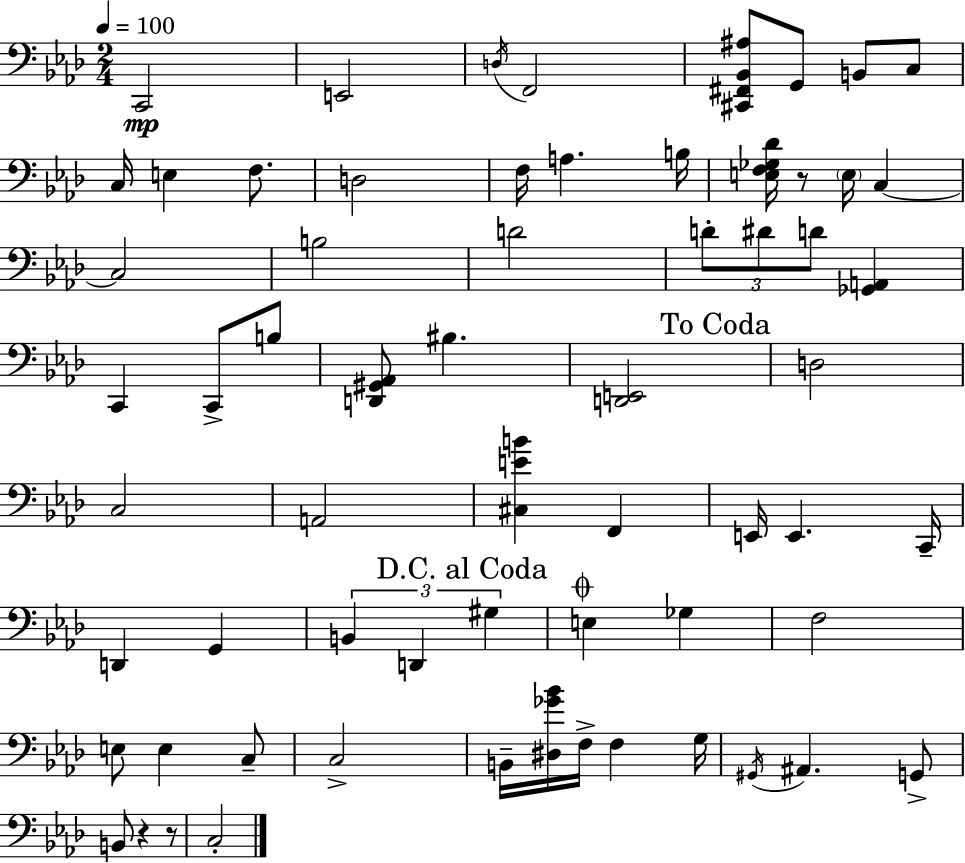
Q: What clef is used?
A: bass